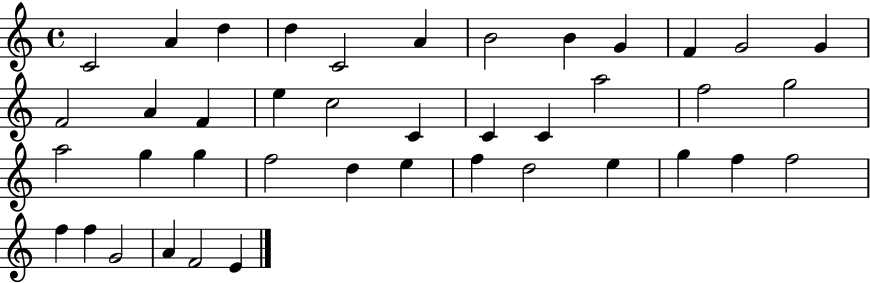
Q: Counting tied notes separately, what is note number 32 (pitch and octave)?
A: E5